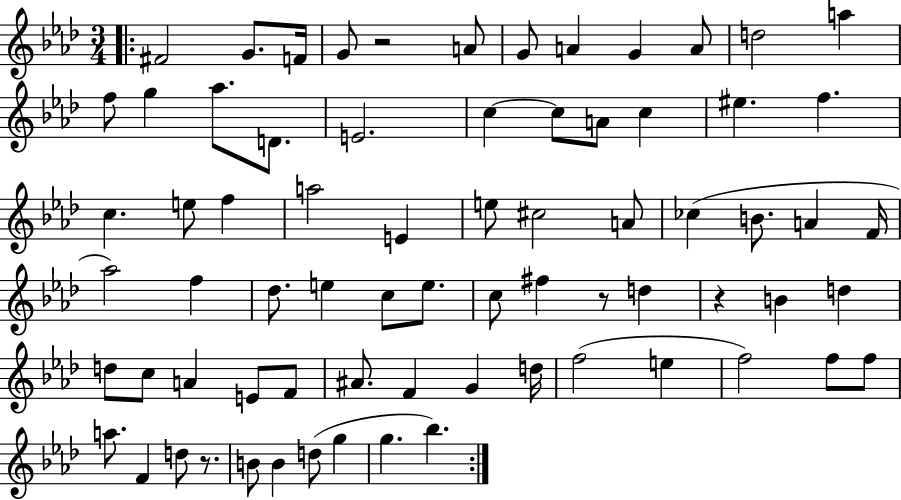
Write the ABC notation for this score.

X:1
T:
M:3/4
L:1/8
K:Ab
|: ^F4 G3/2 =F/2 | G z4 =A | G =A2 G2 =A | =d4 =a2 |
f g2 a3/2 =D3/2 | =E6 | c2- c =A c2 | ^e3 f3 |
c3 =e f2 | =a4 =E2 | =e ^c4 =A | (_c2 =B3/2 =A2 F/2 |
a4) f2 | d3/2 =e2 c =e3/2 | c ^f2 z =d2 | z2 =B2 =d2 |
=d c =A2 =E F | ^A3/2 F2 G2 =d/2 | (f4 =e2 | f4) f f |
=a3/2 F2 =d z3/2 | =B =B2 (=d g2 | g3 b3) :|